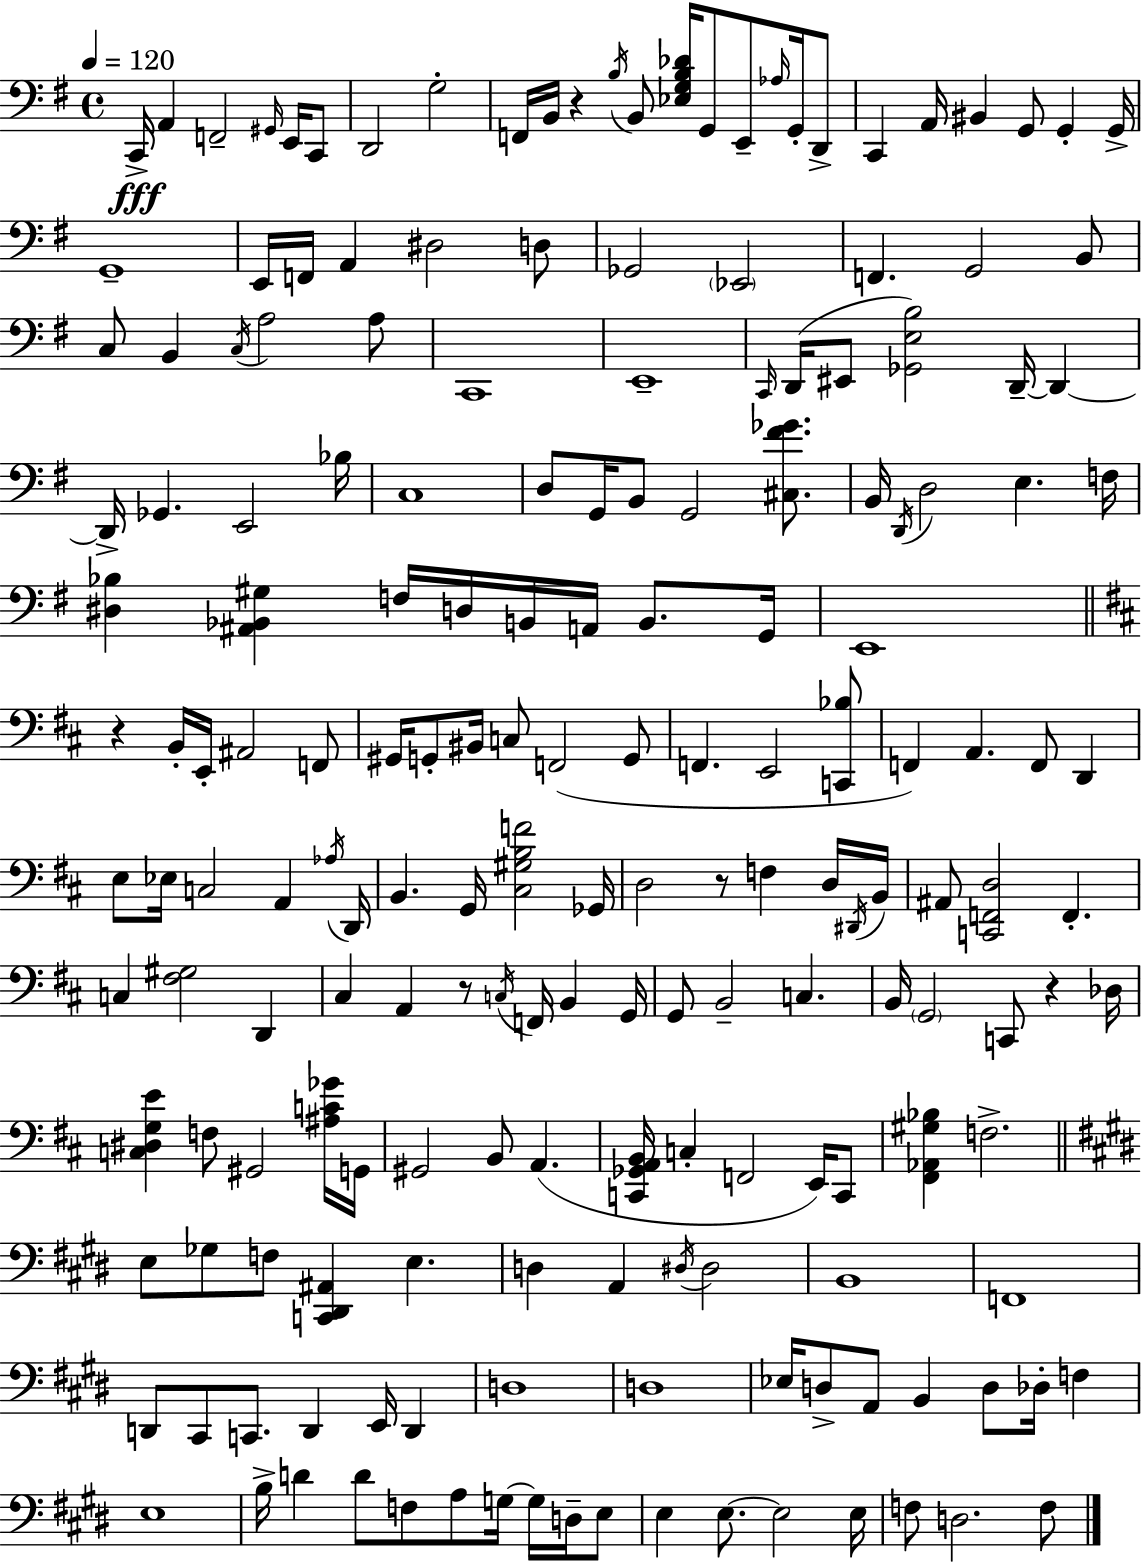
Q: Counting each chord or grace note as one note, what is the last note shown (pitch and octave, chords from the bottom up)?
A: F3